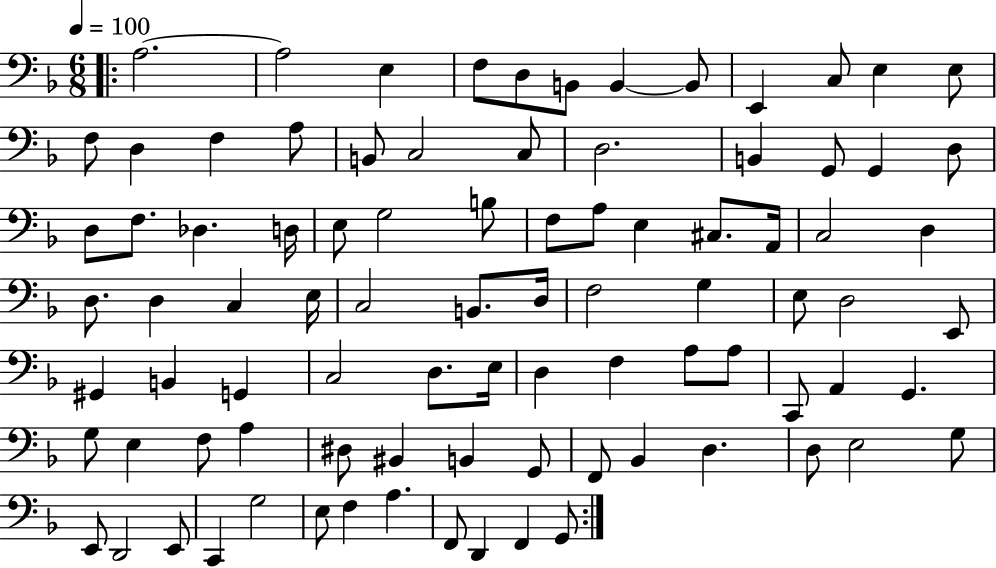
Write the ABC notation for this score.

X:1
T:
M:6/8
L:1/8
Q:1/4=100
K:F clef=bass
|: A,6- | A,4 E,2 | F, D, =B,, =B,,2- =B,, | E,,2 C, E,2 E, |
F, D,2 F,2 A, | =B,, C,4 C, | D,6 | =B,,2 G,, G,,2 D, |
D, F,3/2 _D,3 =D,/2 | E, G,4 =B, | F, A, E,2 ^C,3/2 A,,/2 | C,4 D,2 |
D,3/2 D,2 C,2 E,/2 | C,4 =B,,3/2 D,/2 | F,4 G,2 | E, D,4 E,, |
^G,,2 =B,,2 =G,,2 | C,4 D,3/2 E,/2 | D,2 F,2 A, A, | C,, A,,2 G,,3 |
G, E,2 F, A,2 | ^D, ^B,,2 =B,,2 G,, | F,, B,,2 D,3 | D, E,4 G, |
E,, D,,4 E,, | C,,2 G,4 | E, F,2 A,3 | F,, D,,2 F,,2 G,, :|